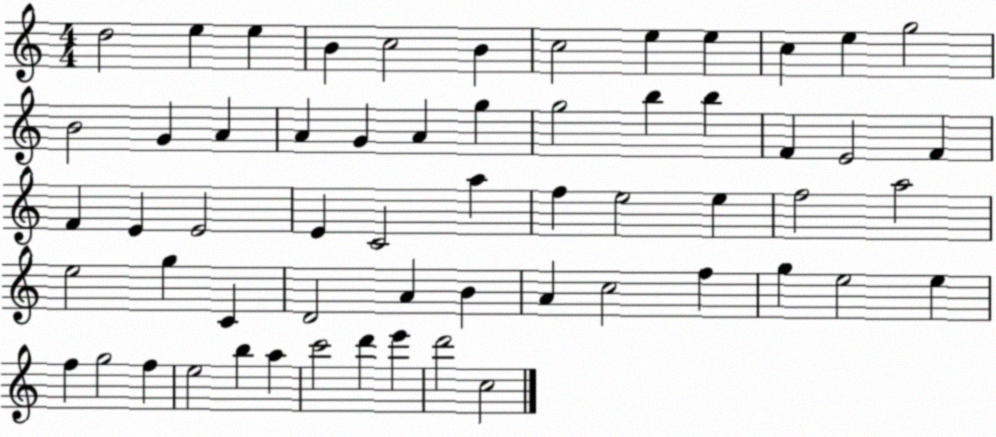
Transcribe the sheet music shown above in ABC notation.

X:1
T:
M:4/4
L:1/8
K:C
d4 e2 e2 | B2 c4 B2 | c4 e2 e2 | c2 e2 g4 |
B4 G2 A2 | A2 G2 A2 g2 | g4 b2 b2 | F2 E4 F2 |
F2 E2 E4 | E2 C4 a2 | f2 e4 e2 | f4 a4 |
e4 g2 C2 | D4 A2 B2 | A2 c4 f2 | g2 e4 e2 |
f2 g4 f2 | e4 b2 a2 | c'4 d'2 e'2 | d'4 c4 |]